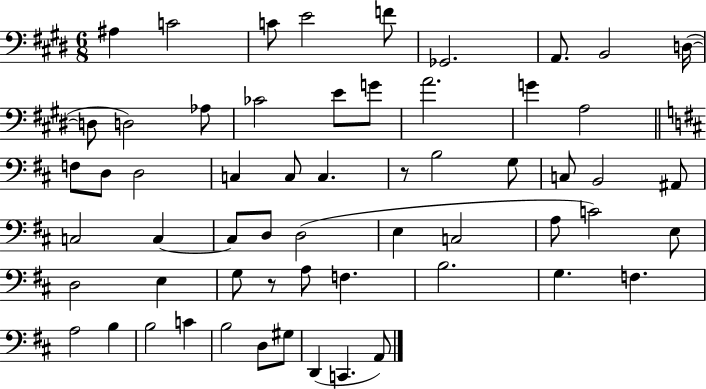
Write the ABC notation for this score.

X:1
T:
M:6/8
L:1/8
K:E clef=bass
^A,2 =C4 | =C E4 =F | _G,,6 | A,,3/2 B,,4 (=D,/2- |
=D, =D,4) _A, | _C4 E =G | A6 | =G2 A,4 ||
K:Bm clef=bass
=F, D, D,4 | =C,2 =C, =C,3 | z B,4 G, | =C, B,,4 ^A,, |
=C,4 =C,2- | =C, D, (D,4 | E,2 =C,4 | A, =C4) E, |
D,4 E,2 | G, z A, =F,3 | B,6 | G,3 =F,3 |
A,4 B,2 | B,4 =C2 | B,4 D, ^G, | (D,,2 =C,,3 A,,) |]